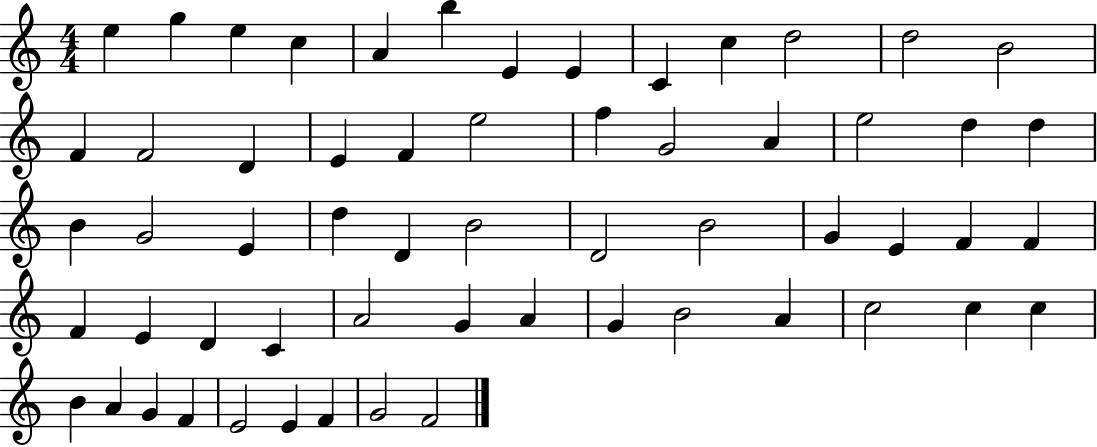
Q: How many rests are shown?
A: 0